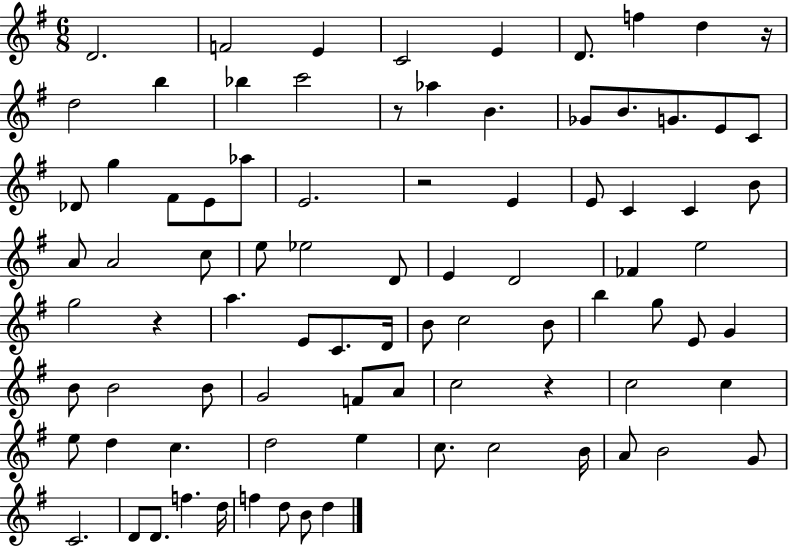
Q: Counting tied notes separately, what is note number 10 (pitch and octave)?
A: B5